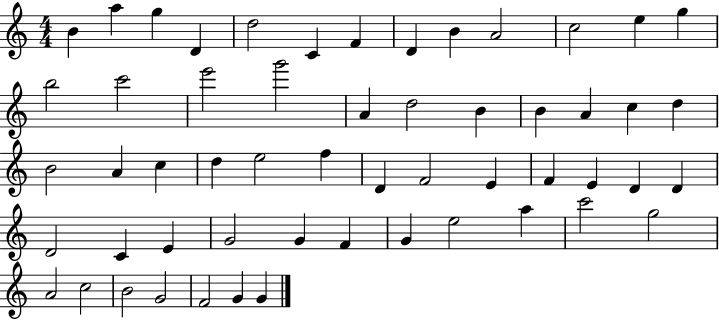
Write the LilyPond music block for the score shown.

{
  \clef treble
  \numericTimeSignature
  \time 4/4
  \key c \major
  b'4 a''4 g''4 d'4 | d''2 c'4 f'4 | d'4 b'4 a'2 | c''2 e''4 g''4 | \break b''2 c'''2 | e'''2 g'''2 | a'4 d''2 b'4 | b'4 a'4 c''4 d''4 | \break b'2 a'4 c''4 | d''4 e''2 f''4 | d'4 f'2 e'4 | f'4 e'4 d'4 d'4 | \break d'2 c'4 e'4 | g'2 g'4 f'4 | g'4 e''2 a''4 | c'''2 g''2 | \break a'2 c''2 | b'2 g'2 | f'2 g'4 g'4 | \bar "|."
}